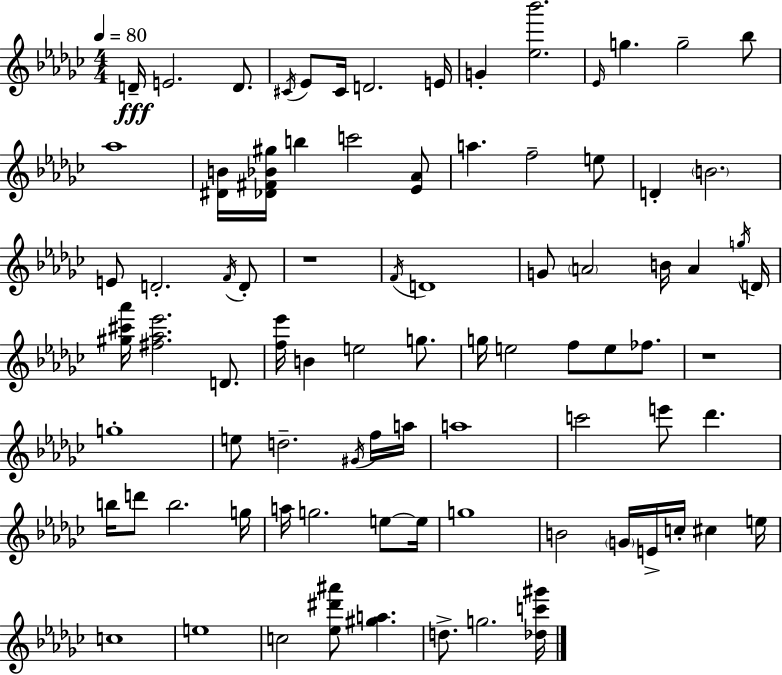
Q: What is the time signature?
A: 4/4